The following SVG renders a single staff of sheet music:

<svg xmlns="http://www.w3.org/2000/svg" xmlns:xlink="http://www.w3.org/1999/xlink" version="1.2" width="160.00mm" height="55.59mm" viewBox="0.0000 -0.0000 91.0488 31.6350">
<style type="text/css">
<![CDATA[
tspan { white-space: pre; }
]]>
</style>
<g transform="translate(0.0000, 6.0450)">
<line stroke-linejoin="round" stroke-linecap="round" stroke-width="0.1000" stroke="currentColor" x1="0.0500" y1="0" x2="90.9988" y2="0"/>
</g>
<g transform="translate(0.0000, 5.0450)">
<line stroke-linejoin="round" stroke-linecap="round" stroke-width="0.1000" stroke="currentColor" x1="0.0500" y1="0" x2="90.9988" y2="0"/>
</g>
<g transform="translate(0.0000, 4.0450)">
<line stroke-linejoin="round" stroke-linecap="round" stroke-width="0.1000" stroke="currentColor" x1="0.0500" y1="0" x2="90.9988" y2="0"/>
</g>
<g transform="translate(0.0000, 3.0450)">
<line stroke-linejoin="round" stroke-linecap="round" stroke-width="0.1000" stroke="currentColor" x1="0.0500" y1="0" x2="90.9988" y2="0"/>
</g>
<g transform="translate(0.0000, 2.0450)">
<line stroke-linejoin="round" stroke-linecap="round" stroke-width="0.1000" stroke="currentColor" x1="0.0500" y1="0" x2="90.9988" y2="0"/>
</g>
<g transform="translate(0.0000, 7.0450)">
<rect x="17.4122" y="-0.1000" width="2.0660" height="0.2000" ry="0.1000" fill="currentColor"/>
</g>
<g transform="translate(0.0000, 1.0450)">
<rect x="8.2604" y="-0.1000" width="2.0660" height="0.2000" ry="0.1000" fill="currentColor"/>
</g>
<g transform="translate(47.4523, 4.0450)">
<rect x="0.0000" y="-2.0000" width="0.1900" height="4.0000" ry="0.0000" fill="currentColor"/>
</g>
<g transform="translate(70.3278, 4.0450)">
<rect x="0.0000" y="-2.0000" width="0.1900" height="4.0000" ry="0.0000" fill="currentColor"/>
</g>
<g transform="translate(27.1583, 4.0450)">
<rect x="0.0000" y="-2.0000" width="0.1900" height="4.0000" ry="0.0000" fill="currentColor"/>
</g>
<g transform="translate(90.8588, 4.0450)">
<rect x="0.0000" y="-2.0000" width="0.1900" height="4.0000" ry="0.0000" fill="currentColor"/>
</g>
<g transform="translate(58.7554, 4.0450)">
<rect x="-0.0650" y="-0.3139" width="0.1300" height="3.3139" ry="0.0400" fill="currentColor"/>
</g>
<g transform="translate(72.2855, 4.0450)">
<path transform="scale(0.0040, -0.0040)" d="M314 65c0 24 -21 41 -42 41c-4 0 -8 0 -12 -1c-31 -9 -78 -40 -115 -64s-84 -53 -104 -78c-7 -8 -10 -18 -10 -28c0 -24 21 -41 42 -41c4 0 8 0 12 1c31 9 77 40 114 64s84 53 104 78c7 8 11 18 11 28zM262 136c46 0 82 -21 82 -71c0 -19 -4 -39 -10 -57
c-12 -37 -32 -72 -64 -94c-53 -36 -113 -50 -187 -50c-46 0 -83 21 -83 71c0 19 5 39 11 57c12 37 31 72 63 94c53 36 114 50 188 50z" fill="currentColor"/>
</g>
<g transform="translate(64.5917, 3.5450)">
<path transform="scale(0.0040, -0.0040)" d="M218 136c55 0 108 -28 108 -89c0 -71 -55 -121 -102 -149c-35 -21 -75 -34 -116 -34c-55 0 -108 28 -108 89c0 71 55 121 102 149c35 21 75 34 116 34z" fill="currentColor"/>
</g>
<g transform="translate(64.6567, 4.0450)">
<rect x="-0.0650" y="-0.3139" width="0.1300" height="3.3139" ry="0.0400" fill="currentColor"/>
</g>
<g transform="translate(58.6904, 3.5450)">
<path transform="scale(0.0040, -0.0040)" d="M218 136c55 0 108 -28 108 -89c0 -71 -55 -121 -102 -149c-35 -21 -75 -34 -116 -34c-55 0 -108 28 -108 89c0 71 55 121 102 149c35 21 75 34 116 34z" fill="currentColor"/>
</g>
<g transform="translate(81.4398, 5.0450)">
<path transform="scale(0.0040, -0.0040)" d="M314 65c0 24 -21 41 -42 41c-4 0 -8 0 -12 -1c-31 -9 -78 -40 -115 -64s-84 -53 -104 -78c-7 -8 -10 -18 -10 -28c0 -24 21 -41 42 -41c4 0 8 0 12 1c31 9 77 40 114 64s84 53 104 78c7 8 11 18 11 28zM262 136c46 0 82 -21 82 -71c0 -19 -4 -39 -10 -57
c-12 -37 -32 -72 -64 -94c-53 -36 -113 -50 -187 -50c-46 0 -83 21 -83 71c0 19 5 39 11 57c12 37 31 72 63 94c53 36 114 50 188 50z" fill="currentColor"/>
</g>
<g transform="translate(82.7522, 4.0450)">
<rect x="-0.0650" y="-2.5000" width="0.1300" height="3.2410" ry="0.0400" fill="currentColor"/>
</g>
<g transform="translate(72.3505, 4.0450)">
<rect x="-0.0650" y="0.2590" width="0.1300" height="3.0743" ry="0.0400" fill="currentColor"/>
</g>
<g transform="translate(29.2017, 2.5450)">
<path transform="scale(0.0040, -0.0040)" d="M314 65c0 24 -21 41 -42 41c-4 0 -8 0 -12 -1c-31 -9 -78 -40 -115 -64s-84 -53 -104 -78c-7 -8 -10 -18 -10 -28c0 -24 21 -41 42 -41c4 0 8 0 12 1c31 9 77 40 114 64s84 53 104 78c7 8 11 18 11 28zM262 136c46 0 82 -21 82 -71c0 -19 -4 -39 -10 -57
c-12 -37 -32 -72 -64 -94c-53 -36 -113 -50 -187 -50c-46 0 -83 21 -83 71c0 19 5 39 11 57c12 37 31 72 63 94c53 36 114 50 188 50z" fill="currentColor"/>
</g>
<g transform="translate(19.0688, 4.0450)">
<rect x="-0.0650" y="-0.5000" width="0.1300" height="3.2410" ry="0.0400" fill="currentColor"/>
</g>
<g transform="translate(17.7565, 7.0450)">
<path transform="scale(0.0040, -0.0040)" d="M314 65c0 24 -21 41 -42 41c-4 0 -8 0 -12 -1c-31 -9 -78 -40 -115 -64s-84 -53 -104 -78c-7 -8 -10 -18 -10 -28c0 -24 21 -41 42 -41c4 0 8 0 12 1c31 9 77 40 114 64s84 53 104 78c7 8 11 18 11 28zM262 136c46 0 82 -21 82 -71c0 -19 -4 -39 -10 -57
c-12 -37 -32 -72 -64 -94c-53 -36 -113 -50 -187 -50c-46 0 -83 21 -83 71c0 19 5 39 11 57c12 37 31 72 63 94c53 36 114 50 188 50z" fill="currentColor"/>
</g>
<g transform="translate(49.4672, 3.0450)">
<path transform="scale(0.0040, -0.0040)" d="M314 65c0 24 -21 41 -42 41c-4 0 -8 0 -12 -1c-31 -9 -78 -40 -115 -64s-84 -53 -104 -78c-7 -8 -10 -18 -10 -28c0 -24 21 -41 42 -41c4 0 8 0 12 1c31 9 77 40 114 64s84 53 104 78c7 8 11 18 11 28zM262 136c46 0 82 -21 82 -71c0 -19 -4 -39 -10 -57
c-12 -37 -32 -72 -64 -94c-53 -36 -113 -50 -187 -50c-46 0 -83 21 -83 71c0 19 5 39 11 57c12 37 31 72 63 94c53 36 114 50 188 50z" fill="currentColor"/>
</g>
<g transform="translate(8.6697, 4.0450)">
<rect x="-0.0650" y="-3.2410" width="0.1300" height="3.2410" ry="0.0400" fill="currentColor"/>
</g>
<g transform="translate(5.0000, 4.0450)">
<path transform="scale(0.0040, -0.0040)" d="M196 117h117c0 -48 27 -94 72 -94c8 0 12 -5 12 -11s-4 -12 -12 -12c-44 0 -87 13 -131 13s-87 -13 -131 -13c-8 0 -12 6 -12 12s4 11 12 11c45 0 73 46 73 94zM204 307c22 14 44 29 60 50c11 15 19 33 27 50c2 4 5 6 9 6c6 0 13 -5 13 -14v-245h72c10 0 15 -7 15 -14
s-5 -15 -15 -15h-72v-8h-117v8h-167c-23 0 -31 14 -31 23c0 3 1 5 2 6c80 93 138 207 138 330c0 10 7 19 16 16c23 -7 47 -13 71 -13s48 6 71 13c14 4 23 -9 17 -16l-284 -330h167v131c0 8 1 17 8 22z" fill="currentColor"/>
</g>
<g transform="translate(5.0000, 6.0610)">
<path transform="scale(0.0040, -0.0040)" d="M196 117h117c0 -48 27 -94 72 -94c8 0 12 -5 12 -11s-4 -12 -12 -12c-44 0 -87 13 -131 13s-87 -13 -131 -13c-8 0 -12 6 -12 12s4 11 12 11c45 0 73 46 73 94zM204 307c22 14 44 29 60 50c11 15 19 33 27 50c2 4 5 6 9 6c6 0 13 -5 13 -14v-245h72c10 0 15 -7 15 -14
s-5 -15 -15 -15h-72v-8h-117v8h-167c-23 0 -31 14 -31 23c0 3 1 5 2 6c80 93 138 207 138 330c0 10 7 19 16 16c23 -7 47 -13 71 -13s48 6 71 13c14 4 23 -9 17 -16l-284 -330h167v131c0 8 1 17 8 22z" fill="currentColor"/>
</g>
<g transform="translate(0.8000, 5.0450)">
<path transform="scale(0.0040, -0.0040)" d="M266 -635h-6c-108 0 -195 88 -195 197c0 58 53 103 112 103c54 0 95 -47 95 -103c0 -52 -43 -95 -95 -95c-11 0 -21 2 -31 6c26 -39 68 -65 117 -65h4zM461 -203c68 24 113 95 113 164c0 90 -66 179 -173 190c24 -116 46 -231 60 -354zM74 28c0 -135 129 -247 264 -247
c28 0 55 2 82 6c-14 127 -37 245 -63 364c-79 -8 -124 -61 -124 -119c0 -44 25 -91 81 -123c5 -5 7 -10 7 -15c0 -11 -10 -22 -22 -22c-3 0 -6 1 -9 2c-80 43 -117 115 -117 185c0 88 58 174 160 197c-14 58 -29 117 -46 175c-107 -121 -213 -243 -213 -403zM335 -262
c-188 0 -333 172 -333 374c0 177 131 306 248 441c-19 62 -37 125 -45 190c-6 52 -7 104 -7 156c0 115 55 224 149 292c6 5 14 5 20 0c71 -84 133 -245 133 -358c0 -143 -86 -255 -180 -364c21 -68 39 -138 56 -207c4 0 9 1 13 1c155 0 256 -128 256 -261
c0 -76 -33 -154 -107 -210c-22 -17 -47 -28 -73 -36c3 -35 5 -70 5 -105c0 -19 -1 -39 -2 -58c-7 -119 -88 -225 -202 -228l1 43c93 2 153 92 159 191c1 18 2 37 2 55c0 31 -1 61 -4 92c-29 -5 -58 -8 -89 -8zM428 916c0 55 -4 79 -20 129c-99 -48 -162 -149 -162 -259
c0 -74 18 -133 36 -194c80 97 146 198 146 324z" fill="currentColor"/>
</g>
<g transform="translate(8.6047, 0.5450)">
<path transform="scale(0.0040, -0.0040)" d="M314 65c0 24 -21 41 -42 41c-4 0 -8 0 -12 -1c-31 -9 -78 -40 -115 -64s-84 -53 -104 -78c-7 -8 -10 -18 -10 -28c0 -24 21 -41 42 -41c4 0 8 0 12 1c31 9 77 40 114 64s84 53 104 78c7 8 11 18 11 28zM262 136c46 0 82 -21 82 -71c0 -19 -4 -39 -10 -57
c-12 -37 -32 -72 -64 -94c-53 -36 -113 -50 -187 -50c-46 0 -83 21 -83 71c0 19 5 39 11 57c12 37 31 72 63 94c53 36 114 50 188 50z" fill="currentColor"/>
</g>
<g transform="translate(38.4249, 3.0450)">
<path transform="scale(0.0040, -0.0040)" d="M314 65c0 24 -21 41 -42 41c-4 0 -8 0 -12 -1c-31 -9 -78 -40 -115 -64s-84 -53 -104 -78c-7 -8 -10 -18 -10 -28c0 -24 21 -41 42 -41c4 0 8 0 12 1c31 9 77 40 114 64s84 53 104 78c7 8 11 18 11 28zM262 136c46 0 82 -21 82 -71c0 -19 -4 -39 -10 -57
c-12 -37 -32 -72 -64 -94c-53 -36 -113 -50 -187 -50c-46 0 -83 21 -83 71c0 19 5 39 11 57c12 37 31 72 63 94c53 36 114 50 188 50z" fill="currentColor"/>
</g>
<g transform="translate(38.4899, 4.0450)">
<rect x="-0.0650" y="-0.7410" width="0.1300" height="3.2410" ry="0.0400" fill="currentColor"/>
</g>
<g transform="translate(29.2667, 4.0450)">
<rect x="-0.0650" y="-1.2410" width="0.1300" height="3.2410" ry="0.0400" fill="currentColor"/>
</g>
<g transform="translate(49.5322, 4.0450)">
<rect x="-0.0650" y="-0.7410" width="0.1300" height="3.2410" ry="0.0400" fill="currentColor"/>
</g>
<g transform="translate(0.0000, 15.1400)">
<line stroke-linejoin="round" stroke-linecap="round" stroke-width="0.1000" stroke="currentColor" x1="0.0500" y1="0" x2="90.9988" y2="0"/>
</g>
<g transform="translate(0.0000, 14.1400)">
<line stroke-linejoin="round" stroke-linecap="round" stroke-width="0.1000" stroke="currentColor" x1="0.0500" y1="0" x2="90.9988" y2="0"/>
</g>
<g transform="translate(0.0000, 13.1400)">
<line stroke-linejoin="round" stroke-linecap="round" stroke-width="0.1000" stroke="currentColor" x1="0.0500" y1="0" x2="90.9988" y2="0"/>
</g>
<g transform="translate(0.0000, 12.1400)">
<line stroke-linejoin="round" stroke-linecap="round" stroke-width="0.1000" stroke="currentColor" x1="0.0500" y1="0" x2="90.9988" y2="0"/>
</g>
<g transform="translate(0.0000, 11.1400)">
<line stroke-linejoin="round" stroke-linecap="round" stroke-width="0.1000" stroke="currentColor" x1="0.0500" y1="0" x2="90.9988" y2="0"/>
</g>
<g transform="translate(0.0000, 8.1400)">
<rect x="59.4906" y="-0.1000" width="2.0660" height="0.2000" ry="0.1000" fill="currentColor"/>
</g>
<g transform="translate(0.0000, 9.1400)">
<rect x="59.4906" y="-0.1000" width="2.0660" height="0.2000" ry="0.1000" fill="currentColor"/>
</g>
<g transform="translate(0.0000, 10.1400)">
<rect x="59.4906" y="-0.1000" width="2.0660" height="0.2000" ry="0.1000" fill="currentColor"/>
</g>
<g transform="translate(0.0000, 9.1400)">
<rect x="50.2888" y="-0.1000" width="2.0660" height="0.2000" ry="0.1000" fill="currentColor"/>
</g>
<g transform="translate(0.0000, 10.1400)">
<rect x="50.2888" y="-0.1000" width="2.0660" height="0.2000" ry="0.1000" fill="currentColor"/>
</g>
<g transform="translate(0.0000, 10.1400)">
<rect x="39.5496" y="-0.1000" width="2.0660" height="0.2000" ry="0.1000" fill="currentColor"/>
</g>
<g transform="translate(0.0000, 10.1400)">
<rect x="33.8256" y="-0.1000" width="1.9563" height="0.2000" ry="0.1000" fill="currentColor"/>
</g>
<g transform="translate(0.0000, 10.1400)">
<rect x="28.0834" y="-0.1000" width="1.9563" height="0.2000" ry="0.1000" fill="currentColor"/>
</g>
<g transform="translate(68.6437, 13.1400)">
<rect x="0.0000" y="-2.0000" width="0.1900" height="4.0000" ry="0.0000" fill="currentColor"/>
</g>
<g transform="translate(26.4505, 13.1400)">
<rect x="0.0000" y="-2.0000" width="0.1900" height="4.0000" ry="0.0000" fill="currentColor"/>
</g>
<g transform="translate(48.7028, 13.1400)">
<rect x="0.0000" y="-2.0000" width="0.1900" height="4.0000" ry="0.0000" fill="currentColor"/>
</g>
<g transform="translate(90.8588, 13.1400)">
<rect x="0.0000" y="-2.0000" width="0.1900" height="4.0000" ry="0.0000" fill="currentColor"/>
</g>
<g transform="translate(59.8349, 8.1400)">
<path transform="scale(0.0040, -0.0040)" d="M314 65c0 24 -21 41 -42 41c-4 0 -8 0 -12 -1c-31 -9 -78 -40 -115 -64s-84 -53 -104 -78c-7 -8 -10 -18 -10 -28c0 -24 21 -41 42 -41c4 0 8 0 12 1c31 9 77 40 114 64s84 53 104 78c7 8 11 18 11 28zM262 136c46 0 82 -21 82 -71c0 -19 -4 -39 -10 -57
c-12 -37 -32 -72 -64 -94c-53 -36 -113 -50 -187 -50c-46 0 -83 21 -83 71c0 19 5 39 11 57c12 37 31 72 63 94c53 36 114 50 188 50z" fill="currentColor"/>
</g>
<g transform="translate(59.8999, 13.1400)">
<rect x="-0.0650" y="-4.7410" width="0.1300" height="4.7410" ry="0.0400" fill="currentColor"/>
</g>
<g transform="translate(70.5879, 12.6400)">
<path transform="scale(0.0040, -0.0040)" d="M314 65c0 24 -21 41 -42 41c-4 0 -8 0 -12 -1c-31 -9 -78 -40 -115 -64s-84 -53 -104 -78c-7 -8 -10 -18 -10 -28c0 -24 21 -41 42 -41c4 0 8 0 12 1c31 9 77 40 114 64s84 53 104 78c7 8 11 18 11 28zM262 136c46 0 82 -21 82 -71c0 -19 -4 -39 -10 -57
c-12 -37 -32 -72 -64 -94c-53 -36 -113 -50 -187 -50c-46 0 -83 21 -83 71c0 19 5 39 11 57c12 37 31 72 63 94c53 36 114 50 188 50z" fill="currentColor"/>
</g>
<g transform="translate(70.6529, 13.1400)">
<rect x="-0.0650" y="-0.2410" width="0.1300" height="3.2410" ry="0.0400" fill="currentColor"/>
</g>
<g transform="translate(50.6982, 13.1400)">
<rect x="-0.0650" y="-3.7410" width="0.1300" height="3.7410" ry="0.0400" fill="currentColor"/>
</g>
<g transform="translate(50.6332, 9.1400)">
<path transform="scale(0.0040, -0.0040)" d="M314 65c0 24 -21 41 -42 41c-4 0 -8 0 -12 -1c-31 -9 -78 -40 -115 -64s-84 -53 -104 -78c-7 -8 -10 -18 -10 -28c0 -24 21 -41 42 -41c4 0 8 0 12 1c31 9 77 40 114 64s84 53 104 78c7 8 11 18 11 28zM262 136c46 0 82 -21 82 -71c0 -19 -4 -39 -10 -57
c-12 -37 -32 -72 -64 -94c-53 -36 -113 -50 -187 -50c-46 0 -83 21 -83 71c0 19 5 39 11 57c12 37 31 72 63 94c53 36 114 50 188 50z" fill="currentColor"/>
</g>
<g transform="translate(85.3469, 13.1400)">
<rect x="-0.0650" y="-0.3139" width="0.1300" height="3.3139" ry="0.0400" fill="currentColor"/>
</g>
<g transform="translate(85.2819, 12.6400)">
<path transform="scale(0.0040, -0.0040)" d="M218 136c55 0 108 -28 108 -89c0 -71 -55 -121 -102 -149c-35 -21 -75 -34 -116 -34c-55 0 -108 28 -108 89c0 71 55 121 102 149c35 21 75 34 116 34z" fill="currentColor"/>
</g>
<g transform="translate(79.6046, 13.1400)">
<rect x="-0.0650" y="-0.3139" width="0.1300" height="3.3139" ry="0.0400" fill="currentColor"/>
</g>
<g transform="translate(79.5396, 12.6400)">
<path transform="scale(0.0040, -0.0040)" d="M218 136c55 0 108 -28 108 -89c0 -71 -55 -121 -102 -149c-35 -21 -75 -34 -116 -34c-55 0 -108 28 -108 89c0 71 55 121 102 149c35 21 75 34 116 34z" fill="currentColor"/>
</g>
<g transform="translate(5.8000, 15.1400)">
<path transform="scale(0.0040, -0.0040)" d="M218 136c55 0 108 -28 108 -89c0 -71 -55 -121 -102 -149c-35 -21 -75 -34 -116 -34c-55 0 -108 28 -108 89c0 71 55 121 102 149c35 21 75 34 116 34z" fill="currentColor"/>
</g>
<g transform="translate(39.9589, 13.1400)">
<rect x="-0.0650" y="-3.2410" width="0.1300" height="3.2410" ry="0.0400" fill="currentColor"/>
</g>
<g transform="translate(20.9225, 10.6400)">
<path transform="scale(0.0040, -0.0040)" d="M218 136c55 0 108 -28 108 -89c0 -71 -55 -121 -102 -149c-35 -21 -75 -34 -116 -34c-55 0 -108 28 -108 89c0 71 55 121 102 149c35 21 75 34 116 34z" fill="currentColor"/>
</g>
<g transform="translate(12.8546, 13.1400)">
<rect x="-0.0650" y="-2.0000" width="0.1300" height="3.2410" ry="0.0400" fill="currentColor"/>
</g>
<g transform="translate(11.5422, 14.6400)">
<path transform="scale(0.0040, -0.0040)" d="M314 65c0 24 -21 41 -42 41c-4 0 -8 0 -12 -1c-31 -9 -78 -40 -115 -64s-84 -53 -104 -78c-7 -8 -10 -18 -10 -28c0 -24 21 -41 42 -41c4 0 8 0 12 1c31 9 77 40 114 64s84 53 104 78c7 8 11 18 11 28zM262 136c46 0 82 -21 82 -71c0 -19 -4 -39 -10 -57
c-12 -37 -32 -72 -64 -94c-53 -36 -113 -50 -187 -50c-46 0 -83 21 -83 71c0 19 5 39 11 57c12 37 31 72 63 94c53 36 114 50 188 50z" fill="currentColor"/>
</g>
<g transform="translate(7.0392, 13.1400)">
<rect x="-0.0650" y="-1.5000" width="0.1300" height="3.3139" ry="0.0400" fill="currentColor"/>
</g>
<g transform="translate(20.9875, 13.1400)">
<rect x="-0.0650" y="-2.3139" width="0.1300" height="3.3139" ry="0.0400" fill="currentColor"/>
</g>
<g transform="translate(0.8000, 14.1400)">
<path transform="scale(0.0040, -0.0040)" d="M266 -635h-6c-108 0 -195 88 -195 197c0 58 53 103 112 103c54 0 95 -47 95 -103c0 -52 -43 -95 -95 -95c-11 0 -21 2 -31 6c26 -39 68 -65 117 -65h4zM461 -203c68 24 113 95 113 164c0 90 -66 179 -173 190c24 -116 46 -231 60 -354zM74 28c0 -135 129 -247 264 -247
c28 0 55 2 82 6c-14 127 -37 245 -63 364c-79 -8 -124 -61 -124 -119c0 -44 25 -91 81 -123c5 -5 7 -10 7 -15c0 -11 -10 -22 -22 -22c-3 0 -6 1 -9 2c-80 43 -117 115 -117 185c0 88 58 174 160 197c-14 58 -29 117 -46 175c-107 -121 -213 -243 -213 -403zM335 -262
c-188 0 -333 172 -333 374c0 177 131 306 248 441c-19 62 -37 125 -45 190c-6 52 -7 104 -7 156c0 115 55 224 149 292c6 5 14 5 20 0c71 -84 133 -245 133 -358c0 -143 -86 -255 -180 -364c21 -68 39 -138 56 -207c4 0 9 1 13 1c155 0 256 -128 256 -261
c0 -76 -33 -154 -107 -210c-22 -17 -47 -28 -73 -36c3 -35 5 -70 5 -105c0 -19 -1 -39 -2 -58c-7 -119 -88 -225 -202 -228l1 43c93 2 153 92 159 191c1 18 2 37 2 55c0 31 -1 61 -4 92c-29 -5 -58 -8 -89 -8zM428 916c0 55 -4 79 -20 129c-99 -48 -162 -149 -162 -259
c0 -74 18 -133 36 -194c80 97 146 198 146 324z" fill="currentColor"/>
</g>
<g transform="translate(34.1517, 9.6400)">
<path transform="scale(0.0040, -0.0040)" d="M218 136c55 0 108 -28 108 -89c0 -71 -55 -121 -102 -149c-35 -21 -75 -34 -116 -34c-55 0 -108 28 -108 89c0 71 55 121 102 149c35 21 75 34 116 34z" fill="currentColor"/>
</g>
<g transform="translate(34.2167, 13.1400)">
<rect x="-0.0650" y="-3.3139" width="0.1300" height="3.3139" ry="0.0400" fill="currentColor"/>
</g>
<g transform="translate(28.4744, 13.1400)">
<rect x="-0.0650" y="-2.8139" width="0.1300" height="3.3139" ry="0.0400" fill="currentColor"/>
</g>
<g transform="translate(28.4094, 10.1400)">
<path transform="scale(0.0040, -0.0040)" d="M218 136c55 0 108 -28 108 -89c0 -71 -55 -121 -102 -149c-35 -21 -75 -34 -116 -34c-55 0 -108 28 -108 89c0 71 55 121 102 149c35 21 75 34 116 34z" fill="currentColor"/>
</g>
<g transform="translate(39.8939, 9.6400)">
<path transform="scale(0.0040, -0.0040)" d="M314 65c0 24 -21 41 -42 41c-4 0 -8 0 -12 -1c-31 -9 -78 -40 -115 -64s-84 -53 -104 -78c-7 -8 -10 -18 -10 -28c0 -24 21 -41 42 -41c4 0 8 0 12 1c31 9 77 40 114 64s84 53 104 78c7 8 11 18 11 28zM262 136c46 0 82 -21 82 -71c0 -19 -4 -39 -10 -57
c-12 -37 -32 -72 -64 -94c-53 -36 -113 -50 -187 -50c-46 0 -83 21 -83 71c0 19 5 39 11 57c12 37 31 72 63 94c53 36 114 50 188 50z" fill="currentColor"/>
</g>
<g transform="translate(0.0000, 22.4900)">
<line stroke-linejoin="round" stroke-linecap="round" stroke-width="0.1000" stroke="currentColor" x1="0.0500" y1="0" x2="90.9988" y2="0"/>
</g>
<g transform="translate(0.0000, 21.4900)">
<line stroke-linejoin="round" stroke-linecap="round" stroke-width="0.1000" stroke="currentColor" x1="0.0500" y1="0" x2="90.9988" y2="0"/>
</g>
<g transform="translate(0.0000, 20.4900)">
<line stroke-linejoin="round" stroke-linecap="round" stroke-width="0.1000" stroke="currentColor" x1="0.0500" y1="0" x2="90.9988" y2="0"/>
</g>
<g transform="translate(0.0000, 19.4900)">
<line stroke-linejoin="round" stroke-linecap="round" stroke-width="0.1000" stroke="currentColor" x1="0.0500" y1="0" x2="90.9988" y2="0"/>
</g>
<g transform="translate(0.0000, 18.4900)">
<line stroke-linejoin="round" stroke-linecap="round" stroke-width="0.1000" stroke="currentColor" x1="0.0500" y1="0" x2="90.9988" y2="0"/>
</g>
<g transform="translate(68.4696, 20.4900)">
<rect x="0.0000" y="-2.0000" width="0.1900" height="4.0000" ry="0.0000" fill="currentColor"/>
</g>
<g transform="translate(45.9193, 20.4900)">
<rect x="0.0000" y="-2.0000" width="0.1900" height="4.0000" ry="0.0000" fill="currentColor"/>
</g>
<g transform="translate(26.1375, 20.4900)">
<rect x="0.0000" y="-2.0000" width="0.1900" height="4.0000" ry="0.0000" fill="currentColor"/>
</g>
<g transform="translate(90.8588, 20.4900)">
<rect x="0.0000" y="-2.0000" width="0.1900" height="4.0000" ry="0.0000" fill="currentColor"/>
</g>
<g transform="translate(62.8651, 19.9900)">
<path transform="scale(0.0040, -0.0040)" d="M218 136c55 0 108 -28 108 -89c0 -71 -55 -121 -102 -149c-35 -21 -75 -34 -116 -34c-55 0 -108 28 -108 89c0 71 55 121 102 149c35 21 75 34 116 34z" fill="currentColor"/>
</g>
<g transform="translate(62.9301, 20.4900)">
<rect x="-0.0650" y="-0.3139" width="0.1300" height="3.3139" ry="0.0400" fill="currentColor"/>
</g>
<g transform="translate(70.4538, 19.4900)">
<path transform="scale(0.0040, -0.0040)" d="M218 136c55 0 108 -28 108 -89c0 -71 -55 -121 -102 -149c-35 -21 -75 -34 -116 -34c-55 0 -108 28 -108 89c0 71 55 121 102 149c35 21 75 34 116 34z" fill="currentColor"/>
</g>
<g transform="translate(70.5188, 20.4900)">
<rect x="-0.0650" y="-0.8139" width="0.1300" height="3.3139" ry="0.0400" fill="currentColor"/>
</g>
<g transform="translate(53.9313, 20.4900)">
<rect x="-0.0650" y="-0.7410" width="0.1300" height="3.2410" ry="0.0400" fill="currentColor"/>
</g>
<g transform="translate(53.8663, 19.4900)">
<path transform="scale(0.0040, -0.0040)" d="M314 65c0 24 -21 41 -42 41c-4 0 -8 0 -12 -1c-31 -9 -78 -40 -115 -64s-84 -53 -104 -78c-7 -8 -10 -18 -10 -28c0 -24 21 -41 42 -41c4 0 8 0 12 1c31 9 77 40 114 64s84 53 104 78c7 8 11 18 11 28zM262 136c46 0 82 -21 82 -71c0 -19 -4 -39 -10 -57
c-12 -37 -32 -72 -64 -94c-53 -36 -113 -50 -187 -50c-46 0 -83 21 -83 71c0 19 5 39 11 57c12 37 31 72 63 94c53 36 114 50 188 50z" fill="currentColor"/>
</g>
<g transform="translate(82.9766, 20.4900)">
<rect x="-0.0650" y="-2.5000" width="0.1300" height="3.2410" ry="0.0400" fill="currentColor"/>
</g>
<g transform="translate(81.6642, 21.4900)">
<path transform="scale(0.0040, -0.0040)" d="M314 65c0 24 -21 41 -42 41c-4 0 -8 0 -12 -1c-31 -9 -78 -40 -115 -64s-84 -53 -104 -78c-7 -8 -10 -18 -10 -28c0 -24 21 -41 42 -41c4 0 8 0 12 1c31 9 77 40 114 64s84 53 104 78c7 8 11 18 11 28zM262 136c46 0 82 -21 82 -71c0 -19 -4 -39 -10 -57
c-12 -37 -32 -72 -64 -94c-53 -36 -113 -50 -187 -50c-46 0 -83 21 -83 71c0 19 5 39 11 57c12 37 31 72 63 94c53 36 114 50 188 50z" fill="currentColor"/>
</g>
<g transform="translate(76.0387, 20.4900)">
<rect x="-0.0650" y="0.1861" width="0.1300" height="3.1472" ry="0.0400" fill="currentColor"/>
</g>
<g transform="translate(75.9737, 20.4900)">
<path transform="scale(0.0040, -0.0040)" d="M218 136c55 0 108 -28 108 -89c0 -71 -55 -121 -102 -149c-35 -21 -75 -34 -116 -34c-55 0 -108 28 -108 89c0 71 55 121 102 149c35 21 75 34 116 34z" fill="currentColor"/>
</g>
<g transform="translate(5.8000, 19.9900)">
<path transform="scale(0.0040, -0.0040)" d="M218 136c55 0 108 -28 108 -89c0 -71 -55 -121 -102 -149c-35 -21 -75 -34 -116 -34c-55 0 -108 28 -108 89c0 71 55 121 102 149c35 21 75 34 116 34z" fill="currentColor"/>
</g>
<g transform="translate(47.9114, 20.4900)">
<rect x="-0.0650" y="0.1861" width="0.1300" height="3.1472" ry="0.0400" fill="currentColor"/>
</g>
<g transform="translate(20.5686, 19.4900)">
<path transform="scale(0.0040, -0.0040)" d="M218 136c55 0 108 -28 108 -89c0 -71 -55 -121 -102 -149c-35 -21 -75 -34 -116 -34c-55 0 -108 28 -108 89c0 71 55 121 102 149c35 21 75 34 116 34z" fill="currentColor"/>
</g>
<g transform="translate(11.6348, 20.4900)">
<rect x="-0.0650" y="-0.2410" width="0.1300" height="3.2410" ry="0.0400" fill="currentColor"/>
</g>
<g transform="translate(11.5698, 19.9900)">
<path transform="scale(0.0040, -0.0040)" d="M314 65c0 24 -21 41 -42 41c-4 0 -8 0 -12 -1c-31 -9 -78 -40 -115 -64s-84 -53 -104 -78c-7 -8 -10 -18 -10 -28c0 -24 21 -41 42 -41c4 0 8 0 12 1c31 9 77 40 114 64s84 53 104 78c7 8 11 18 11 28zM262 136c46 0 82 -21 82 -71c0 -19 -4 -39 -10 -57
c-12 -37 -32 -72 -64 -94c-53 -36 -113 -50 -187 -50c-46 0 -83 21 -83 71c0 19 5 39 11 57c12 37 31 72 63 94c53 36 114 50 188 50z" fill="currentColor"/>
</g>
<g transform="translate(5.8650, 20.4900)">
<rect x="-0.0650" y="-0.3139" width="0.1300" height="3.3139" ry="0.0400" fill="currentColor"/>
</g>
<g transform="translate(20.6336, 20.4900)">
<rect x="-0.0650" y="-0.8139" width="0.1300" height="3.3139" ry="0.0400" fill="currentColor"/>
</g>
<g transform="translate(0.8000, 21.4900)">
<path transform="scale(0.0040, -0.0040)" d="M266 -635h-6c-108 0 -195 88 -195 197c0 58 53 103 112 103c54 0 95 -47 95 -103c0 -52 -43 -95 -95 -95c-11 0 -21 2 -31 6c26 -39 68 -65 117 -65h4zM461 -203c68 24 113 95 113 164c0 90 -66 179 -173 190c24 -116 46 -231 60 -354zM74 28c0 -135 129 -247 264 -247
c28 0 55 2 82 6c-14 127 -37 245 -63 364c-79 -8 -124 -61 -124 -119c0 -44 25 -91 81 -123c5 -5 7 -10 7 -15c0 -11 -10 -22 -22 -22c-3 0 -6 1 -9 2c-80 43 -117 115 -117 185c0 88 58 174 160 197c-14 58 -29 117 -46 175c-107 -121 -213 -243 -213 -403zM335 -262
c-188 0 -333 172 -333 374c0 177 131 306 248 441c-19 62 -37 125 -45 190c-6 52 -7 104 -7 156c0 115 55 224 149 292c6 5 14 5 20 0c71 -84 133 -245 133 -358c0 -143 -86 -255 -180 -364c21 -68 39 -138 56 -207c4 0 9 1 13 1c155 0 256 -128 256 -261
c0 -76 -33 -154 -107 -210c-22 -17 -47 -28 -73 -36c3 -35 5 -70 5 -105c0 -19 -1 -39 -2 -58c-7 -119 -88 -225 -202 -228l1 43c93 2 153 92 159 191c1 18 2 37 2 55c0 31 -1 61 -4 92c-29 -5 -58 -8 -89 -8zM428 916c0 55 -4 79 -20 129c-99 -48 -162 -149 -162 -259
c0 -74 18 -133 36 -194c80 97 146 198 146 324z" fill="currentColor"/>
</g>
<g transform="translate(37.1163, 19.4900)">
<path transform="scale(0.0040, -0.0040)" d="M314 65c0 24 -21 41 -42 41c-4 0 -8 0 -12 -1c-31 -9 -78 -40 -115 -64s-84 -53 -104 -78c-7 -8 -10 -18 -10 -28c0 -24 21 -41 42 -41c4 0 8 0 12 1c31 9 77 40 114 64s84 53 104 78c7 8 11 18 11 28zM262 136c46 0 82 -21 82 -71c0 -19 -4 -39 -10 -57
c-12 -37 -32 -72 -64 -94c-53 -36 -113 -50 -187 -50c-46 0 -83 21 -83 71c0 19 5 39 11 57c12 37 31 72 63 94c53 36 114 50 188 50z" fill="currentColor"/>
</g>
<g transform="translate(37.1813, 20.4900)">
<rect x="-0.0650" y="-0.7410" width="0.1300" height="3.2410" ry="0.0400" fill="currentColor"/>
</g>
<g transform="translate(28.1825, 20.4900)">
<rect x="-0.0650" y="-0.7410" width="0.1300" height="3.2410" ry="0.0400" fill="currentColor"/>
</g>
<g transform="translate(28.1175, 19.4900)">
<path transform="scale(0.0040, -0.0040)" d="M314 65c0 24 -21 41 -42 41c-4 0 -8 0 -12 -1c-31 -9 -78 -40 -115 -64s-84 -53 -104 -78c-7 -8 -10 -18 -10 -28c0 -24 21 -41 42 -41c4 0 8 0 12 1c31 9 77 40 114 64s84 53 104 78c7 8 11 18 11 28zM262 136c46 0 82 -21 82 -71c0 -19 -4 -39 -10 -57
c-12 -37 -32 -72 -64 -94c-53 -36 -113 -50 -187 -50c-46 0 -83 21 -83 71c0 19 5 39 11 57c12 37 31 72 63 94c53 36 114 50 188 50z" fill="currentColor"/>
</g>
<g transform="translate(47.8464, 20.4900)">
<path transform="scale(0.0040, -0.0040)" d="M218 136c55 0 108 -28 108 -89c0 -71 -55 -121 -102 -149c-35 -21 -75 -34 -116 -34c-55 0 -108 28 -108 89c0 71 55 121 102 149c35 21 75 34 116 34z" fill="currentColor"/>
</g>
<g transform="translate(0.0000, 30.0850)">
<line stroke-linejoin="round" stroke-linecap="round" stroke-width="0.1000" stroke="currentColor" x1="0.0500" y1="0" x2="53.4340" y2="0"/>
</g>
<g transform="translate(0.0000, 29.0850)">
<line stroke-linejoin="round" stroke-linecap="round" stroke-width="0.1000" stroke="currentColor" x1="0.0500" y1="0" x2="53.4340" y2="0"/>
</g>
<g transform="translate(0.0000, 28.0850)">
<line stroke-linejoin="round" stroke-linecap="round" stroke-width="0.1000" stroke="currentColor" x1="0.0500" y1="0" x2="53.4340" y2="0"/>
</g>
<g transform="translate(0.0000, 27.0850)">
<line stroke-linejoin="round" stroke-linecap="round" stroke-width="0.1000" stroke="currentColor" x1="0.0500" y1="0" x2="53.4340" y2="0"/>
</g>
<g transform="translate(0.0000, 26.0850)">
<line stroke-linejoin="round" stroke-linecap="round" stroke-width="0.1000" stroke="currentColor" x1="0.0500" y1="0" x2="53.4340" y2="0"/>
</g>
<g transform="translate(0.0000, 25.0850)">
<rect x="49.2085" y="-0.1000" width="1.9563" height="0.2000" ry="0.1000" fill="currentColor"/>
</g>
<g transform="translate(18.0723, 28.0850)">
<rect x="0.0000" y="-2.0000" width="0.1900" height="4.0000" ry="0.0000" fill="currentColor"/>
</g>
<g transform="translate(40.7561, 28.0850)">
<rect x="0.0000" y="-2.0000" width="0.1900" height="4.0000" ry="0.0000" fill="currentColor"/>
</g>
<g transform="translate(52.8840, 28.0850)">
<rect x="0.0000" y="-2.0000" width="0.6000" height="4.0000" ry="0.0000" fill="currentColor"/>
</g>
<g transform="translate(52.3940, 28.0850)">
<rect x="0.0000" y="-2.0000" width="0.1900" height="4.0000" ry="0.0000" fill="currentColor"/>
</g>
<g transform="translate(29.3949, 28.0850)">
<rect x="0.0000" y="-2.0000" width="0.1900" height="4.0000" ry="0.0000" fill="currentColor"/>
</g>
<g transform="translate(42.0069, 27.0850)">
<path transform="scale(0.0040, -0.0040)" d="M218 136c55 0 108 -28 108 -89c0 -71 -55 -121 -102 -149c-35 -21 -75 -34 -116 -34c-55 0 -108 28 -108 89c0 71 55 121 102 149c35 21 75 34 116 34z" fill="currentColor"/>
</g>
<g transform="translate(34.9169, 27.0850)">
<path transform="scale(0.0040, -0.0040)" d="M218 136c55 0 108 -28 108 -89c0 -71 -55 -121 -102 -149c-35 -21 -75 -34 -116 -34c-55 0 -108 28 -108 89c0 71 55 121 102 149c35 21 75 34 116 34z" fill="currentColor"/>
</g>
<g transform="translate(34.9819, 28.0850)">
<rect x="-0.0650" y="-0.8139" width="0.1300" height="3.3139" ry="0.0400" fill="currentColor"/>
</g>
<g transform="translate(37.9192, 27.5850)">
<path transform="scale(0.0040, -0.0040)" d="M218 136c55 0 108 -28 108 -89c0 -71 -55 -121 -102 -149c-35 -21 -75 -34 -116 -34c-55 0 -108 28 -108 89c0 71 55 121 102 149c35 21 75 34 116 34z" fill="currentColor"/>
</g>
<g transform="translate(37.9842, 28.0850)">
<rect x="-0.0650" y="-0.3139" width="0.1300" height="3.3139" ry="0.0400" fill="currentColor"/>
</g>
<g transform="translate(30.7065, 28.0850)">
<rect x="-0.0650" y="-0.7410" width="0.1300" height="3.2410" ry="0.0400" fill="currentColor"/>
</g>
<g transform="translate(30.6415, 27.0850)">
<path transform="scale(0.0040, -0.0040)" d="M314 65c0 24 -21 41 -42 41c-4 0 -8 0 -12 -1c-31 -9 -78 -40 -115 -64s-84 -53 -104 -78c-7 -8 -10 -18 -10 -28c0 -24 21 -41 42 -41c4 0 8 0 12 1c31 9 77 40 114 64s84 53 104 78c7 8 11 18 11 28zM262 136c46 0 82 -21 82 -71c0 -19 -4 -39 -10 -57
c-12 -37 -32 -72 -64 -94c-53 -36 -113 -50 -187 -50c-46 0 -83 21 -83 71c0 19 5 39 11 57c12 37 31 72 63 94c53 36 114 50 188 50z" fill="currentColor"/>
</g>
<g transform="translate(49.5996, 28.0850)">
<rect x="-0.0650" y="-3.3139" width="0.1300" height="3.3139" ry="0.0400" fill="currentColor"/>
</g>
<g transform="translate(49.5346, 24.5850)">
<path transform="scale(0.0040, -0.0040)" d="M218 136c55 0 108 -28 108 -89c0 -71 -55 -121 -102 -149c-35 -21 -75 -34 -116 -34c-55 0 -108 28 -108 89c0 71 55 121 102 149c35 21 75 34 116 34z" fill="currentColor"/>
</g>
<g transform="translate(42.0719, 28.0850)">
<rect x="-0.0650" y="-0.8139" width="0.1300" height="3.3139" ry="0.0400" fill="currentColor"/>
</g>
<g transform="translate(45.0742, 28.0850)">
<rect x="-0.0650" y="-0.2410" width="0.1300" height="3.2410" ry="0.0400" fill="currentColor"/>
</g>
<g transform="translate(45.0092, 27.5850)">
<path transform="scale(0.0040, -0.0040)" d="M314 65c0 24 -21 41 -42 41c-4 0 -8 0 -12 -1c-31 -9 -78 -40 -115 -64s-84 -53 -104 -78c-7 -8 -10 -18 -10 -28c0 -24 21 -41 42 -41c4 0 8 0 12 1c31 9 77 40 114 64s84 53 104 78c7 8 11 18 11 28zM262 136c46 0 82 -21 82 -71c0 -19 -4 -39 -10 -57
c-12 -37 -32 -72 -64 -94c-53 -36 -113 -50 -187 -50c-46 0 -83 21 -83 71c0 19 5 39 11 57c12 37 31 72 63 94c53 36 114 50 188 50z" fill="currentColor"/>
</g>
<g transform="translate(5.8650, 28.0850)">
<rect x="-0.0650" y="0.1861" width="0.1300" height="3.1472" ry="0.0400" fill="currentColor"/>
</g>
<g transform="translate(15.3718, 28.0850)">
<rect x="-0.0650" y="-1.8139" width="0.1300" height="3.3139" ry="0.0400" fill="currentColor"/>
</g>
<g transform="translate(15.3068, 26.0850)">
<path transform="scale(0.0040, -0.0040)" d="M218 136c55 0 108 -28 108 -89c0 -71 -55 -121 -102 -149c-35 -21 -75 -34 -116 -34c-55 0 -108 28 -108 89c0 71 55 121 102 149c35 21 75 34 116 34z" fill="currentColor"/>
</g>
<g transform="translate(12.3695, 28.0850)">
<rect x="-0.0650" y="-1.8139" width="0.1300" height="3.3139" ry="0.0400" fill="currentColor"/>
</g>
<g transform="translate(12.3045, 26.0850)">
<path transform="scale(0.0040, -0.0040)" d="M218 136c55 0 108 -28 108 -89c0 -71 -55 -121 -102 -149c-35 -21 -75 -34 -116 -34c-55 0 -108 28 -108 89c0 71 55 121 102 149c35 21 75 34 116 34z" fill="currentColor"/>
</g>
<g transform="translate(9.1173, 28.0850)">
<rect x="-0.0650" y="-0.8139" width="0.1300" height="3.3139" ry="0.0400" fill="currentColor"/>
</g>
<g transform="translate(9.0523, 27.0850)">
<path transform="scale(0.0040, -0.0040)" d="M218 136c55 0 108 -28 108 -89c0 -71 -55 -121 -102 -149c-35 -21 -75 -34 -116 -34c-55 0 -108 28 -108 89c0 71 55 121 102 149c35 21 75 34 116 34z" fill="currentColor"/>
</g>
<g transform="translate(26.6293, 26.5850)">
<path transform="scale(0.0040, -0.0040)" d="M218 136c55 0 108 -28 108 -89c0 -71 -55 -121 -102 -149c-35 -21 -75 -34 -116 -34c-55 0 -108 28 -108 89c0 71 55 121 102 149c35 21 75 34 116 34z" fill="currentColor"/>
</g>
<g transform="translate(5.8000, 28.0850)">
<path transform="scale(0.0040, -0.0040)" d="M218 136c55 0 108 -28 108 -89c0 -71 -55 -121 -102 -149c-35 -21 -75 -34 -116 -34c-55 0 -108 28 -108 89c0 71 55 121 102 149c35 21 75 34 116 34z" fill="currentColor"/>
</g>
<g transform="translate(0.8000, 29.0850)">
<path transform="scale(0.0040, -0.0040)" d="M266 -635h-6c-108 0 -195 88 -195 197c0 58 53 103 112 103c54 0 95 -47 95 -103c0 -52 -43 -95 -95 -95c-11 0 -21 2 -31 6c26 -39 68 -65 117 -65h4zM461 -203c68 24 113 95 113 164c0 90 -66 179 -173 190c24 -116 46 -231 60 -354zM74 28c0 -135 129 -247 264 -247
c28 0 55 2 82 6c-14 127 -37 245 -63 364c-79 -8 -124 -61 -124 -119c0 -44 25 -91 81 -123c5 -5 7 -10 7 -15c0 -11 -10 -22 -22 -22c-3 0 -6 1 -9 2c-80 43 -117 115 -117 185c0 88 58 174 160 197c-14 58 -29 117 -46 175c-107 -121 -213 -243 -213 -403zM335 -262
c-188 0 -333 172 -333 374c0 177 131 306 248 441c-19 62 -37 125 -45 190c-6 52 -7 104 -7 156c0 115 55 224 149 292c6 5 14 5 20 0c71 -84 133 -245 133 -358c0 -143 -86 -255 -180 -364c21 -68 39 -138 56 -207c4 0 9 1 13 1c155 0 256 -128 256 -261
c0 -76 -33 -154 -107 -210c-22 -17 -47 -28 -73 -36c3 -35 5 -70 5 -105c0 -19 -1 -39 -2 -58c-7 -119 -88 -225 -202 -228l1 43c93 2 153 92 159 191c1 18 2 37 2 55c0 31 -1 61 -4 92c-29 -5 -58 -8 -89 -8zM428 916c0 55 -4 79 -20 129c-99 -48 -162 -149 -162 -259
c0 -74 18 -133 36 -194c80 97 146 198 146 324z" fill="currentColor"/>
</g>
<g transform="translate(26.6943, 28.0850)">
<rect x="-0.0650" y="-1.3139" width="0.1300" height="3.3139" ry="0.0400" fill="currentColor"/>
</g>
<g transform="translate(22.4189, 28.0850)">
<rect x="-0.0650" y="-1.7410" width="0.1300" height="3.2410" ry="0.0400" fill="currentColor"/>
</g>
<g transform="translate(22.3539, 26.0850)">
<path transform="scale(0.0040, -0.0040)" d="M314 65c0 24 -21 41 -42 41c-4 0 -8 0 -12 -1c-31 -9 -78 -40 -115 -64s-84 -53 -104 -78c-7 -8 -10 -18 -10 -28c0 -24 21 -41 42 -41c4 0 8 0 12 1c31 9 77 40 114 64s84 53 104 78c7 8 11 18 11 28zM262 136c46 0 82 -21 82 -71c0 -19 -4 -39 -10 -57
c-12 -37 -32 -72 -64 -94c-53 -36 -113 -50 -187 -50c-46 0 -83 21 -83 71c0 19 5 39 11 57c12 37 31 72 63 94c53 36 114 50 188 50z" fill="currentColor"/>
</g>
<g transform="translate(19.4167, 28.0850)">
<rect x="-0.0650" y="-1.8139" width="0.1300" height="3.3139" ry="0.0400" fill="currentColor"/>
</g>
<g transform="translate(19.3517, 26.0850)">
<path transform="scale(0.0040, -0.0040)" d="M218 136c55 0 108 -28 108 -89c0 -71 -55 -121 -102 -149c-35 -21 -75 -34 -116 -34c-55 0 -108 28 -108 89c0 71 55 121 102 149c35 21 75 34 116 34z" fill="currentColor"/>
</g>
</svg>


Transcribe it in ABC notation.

X:1
T:
M:4/4
L:1/8
K:C
b4 C4 | e4 d4 | d4 c2 c2 | B4 G4 |
E2 F4 g2 | a2 b2 b4 | c'4 e'4 | c4 c2 c2 |
c2 c4 d2 | d4 d4 | B2 d4 c2 | d2 B2 G4 |
B2 d2 f2 f2 | f2 f4 e2 | d4 d2 c2 | d2 c4 b2 |]